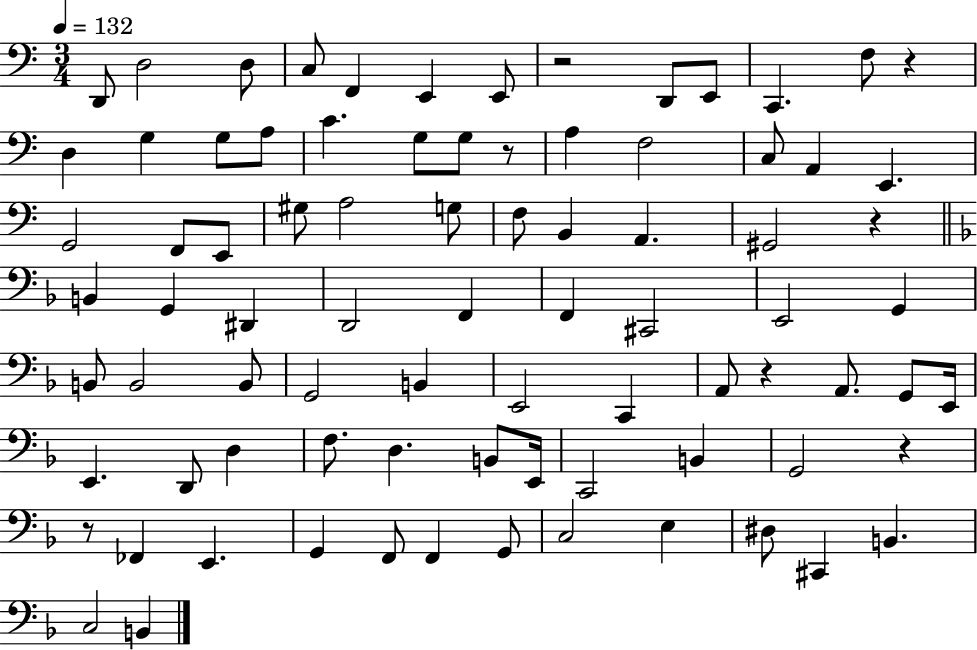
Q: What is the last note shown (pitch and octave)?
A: B2